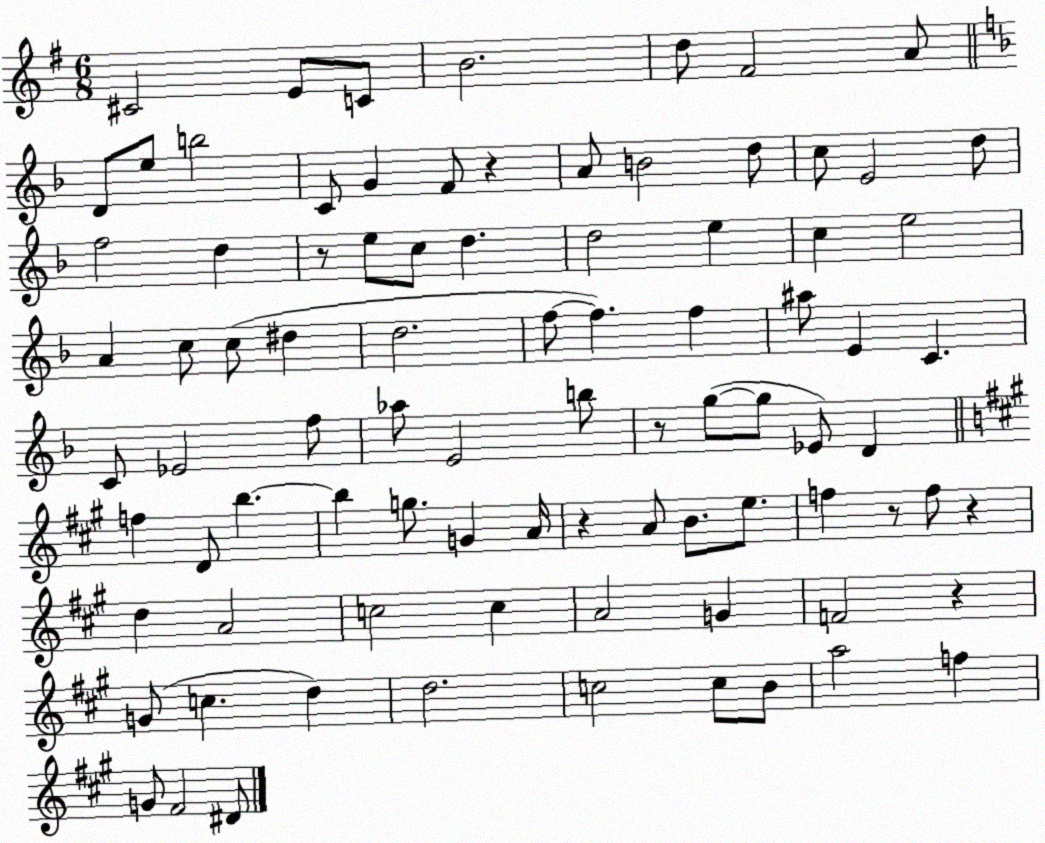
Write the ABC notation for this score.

X:1
T:
M:6/8
L:1/8
K:G
^C4 E =C | B6 | d F4 A ||
K:F
D e =b4 | C G2 F z2 | A =B4 d | c E4 d |
f4 d2 | z e c d3 | d4 e2 | c2 e4 |
A2 c (c ^d2 | d6 | f- f3) f2 | ^a E2 C3 |
C _E4 f | _a E4 =b | z (g- g _E) D2 ||
K:A
=f2 D b3- | b2 =g3/2 =G2 A/2 | z2 A B3/2 e3/2 | =f2 z =f z2 |
d2 A4 | =c4 =c2 | A4 =G2 | =F4 z2 |
(=G =c3 d2) | d6 | =c4 =c B | a4 =f2 |
=G F4 ^D |]